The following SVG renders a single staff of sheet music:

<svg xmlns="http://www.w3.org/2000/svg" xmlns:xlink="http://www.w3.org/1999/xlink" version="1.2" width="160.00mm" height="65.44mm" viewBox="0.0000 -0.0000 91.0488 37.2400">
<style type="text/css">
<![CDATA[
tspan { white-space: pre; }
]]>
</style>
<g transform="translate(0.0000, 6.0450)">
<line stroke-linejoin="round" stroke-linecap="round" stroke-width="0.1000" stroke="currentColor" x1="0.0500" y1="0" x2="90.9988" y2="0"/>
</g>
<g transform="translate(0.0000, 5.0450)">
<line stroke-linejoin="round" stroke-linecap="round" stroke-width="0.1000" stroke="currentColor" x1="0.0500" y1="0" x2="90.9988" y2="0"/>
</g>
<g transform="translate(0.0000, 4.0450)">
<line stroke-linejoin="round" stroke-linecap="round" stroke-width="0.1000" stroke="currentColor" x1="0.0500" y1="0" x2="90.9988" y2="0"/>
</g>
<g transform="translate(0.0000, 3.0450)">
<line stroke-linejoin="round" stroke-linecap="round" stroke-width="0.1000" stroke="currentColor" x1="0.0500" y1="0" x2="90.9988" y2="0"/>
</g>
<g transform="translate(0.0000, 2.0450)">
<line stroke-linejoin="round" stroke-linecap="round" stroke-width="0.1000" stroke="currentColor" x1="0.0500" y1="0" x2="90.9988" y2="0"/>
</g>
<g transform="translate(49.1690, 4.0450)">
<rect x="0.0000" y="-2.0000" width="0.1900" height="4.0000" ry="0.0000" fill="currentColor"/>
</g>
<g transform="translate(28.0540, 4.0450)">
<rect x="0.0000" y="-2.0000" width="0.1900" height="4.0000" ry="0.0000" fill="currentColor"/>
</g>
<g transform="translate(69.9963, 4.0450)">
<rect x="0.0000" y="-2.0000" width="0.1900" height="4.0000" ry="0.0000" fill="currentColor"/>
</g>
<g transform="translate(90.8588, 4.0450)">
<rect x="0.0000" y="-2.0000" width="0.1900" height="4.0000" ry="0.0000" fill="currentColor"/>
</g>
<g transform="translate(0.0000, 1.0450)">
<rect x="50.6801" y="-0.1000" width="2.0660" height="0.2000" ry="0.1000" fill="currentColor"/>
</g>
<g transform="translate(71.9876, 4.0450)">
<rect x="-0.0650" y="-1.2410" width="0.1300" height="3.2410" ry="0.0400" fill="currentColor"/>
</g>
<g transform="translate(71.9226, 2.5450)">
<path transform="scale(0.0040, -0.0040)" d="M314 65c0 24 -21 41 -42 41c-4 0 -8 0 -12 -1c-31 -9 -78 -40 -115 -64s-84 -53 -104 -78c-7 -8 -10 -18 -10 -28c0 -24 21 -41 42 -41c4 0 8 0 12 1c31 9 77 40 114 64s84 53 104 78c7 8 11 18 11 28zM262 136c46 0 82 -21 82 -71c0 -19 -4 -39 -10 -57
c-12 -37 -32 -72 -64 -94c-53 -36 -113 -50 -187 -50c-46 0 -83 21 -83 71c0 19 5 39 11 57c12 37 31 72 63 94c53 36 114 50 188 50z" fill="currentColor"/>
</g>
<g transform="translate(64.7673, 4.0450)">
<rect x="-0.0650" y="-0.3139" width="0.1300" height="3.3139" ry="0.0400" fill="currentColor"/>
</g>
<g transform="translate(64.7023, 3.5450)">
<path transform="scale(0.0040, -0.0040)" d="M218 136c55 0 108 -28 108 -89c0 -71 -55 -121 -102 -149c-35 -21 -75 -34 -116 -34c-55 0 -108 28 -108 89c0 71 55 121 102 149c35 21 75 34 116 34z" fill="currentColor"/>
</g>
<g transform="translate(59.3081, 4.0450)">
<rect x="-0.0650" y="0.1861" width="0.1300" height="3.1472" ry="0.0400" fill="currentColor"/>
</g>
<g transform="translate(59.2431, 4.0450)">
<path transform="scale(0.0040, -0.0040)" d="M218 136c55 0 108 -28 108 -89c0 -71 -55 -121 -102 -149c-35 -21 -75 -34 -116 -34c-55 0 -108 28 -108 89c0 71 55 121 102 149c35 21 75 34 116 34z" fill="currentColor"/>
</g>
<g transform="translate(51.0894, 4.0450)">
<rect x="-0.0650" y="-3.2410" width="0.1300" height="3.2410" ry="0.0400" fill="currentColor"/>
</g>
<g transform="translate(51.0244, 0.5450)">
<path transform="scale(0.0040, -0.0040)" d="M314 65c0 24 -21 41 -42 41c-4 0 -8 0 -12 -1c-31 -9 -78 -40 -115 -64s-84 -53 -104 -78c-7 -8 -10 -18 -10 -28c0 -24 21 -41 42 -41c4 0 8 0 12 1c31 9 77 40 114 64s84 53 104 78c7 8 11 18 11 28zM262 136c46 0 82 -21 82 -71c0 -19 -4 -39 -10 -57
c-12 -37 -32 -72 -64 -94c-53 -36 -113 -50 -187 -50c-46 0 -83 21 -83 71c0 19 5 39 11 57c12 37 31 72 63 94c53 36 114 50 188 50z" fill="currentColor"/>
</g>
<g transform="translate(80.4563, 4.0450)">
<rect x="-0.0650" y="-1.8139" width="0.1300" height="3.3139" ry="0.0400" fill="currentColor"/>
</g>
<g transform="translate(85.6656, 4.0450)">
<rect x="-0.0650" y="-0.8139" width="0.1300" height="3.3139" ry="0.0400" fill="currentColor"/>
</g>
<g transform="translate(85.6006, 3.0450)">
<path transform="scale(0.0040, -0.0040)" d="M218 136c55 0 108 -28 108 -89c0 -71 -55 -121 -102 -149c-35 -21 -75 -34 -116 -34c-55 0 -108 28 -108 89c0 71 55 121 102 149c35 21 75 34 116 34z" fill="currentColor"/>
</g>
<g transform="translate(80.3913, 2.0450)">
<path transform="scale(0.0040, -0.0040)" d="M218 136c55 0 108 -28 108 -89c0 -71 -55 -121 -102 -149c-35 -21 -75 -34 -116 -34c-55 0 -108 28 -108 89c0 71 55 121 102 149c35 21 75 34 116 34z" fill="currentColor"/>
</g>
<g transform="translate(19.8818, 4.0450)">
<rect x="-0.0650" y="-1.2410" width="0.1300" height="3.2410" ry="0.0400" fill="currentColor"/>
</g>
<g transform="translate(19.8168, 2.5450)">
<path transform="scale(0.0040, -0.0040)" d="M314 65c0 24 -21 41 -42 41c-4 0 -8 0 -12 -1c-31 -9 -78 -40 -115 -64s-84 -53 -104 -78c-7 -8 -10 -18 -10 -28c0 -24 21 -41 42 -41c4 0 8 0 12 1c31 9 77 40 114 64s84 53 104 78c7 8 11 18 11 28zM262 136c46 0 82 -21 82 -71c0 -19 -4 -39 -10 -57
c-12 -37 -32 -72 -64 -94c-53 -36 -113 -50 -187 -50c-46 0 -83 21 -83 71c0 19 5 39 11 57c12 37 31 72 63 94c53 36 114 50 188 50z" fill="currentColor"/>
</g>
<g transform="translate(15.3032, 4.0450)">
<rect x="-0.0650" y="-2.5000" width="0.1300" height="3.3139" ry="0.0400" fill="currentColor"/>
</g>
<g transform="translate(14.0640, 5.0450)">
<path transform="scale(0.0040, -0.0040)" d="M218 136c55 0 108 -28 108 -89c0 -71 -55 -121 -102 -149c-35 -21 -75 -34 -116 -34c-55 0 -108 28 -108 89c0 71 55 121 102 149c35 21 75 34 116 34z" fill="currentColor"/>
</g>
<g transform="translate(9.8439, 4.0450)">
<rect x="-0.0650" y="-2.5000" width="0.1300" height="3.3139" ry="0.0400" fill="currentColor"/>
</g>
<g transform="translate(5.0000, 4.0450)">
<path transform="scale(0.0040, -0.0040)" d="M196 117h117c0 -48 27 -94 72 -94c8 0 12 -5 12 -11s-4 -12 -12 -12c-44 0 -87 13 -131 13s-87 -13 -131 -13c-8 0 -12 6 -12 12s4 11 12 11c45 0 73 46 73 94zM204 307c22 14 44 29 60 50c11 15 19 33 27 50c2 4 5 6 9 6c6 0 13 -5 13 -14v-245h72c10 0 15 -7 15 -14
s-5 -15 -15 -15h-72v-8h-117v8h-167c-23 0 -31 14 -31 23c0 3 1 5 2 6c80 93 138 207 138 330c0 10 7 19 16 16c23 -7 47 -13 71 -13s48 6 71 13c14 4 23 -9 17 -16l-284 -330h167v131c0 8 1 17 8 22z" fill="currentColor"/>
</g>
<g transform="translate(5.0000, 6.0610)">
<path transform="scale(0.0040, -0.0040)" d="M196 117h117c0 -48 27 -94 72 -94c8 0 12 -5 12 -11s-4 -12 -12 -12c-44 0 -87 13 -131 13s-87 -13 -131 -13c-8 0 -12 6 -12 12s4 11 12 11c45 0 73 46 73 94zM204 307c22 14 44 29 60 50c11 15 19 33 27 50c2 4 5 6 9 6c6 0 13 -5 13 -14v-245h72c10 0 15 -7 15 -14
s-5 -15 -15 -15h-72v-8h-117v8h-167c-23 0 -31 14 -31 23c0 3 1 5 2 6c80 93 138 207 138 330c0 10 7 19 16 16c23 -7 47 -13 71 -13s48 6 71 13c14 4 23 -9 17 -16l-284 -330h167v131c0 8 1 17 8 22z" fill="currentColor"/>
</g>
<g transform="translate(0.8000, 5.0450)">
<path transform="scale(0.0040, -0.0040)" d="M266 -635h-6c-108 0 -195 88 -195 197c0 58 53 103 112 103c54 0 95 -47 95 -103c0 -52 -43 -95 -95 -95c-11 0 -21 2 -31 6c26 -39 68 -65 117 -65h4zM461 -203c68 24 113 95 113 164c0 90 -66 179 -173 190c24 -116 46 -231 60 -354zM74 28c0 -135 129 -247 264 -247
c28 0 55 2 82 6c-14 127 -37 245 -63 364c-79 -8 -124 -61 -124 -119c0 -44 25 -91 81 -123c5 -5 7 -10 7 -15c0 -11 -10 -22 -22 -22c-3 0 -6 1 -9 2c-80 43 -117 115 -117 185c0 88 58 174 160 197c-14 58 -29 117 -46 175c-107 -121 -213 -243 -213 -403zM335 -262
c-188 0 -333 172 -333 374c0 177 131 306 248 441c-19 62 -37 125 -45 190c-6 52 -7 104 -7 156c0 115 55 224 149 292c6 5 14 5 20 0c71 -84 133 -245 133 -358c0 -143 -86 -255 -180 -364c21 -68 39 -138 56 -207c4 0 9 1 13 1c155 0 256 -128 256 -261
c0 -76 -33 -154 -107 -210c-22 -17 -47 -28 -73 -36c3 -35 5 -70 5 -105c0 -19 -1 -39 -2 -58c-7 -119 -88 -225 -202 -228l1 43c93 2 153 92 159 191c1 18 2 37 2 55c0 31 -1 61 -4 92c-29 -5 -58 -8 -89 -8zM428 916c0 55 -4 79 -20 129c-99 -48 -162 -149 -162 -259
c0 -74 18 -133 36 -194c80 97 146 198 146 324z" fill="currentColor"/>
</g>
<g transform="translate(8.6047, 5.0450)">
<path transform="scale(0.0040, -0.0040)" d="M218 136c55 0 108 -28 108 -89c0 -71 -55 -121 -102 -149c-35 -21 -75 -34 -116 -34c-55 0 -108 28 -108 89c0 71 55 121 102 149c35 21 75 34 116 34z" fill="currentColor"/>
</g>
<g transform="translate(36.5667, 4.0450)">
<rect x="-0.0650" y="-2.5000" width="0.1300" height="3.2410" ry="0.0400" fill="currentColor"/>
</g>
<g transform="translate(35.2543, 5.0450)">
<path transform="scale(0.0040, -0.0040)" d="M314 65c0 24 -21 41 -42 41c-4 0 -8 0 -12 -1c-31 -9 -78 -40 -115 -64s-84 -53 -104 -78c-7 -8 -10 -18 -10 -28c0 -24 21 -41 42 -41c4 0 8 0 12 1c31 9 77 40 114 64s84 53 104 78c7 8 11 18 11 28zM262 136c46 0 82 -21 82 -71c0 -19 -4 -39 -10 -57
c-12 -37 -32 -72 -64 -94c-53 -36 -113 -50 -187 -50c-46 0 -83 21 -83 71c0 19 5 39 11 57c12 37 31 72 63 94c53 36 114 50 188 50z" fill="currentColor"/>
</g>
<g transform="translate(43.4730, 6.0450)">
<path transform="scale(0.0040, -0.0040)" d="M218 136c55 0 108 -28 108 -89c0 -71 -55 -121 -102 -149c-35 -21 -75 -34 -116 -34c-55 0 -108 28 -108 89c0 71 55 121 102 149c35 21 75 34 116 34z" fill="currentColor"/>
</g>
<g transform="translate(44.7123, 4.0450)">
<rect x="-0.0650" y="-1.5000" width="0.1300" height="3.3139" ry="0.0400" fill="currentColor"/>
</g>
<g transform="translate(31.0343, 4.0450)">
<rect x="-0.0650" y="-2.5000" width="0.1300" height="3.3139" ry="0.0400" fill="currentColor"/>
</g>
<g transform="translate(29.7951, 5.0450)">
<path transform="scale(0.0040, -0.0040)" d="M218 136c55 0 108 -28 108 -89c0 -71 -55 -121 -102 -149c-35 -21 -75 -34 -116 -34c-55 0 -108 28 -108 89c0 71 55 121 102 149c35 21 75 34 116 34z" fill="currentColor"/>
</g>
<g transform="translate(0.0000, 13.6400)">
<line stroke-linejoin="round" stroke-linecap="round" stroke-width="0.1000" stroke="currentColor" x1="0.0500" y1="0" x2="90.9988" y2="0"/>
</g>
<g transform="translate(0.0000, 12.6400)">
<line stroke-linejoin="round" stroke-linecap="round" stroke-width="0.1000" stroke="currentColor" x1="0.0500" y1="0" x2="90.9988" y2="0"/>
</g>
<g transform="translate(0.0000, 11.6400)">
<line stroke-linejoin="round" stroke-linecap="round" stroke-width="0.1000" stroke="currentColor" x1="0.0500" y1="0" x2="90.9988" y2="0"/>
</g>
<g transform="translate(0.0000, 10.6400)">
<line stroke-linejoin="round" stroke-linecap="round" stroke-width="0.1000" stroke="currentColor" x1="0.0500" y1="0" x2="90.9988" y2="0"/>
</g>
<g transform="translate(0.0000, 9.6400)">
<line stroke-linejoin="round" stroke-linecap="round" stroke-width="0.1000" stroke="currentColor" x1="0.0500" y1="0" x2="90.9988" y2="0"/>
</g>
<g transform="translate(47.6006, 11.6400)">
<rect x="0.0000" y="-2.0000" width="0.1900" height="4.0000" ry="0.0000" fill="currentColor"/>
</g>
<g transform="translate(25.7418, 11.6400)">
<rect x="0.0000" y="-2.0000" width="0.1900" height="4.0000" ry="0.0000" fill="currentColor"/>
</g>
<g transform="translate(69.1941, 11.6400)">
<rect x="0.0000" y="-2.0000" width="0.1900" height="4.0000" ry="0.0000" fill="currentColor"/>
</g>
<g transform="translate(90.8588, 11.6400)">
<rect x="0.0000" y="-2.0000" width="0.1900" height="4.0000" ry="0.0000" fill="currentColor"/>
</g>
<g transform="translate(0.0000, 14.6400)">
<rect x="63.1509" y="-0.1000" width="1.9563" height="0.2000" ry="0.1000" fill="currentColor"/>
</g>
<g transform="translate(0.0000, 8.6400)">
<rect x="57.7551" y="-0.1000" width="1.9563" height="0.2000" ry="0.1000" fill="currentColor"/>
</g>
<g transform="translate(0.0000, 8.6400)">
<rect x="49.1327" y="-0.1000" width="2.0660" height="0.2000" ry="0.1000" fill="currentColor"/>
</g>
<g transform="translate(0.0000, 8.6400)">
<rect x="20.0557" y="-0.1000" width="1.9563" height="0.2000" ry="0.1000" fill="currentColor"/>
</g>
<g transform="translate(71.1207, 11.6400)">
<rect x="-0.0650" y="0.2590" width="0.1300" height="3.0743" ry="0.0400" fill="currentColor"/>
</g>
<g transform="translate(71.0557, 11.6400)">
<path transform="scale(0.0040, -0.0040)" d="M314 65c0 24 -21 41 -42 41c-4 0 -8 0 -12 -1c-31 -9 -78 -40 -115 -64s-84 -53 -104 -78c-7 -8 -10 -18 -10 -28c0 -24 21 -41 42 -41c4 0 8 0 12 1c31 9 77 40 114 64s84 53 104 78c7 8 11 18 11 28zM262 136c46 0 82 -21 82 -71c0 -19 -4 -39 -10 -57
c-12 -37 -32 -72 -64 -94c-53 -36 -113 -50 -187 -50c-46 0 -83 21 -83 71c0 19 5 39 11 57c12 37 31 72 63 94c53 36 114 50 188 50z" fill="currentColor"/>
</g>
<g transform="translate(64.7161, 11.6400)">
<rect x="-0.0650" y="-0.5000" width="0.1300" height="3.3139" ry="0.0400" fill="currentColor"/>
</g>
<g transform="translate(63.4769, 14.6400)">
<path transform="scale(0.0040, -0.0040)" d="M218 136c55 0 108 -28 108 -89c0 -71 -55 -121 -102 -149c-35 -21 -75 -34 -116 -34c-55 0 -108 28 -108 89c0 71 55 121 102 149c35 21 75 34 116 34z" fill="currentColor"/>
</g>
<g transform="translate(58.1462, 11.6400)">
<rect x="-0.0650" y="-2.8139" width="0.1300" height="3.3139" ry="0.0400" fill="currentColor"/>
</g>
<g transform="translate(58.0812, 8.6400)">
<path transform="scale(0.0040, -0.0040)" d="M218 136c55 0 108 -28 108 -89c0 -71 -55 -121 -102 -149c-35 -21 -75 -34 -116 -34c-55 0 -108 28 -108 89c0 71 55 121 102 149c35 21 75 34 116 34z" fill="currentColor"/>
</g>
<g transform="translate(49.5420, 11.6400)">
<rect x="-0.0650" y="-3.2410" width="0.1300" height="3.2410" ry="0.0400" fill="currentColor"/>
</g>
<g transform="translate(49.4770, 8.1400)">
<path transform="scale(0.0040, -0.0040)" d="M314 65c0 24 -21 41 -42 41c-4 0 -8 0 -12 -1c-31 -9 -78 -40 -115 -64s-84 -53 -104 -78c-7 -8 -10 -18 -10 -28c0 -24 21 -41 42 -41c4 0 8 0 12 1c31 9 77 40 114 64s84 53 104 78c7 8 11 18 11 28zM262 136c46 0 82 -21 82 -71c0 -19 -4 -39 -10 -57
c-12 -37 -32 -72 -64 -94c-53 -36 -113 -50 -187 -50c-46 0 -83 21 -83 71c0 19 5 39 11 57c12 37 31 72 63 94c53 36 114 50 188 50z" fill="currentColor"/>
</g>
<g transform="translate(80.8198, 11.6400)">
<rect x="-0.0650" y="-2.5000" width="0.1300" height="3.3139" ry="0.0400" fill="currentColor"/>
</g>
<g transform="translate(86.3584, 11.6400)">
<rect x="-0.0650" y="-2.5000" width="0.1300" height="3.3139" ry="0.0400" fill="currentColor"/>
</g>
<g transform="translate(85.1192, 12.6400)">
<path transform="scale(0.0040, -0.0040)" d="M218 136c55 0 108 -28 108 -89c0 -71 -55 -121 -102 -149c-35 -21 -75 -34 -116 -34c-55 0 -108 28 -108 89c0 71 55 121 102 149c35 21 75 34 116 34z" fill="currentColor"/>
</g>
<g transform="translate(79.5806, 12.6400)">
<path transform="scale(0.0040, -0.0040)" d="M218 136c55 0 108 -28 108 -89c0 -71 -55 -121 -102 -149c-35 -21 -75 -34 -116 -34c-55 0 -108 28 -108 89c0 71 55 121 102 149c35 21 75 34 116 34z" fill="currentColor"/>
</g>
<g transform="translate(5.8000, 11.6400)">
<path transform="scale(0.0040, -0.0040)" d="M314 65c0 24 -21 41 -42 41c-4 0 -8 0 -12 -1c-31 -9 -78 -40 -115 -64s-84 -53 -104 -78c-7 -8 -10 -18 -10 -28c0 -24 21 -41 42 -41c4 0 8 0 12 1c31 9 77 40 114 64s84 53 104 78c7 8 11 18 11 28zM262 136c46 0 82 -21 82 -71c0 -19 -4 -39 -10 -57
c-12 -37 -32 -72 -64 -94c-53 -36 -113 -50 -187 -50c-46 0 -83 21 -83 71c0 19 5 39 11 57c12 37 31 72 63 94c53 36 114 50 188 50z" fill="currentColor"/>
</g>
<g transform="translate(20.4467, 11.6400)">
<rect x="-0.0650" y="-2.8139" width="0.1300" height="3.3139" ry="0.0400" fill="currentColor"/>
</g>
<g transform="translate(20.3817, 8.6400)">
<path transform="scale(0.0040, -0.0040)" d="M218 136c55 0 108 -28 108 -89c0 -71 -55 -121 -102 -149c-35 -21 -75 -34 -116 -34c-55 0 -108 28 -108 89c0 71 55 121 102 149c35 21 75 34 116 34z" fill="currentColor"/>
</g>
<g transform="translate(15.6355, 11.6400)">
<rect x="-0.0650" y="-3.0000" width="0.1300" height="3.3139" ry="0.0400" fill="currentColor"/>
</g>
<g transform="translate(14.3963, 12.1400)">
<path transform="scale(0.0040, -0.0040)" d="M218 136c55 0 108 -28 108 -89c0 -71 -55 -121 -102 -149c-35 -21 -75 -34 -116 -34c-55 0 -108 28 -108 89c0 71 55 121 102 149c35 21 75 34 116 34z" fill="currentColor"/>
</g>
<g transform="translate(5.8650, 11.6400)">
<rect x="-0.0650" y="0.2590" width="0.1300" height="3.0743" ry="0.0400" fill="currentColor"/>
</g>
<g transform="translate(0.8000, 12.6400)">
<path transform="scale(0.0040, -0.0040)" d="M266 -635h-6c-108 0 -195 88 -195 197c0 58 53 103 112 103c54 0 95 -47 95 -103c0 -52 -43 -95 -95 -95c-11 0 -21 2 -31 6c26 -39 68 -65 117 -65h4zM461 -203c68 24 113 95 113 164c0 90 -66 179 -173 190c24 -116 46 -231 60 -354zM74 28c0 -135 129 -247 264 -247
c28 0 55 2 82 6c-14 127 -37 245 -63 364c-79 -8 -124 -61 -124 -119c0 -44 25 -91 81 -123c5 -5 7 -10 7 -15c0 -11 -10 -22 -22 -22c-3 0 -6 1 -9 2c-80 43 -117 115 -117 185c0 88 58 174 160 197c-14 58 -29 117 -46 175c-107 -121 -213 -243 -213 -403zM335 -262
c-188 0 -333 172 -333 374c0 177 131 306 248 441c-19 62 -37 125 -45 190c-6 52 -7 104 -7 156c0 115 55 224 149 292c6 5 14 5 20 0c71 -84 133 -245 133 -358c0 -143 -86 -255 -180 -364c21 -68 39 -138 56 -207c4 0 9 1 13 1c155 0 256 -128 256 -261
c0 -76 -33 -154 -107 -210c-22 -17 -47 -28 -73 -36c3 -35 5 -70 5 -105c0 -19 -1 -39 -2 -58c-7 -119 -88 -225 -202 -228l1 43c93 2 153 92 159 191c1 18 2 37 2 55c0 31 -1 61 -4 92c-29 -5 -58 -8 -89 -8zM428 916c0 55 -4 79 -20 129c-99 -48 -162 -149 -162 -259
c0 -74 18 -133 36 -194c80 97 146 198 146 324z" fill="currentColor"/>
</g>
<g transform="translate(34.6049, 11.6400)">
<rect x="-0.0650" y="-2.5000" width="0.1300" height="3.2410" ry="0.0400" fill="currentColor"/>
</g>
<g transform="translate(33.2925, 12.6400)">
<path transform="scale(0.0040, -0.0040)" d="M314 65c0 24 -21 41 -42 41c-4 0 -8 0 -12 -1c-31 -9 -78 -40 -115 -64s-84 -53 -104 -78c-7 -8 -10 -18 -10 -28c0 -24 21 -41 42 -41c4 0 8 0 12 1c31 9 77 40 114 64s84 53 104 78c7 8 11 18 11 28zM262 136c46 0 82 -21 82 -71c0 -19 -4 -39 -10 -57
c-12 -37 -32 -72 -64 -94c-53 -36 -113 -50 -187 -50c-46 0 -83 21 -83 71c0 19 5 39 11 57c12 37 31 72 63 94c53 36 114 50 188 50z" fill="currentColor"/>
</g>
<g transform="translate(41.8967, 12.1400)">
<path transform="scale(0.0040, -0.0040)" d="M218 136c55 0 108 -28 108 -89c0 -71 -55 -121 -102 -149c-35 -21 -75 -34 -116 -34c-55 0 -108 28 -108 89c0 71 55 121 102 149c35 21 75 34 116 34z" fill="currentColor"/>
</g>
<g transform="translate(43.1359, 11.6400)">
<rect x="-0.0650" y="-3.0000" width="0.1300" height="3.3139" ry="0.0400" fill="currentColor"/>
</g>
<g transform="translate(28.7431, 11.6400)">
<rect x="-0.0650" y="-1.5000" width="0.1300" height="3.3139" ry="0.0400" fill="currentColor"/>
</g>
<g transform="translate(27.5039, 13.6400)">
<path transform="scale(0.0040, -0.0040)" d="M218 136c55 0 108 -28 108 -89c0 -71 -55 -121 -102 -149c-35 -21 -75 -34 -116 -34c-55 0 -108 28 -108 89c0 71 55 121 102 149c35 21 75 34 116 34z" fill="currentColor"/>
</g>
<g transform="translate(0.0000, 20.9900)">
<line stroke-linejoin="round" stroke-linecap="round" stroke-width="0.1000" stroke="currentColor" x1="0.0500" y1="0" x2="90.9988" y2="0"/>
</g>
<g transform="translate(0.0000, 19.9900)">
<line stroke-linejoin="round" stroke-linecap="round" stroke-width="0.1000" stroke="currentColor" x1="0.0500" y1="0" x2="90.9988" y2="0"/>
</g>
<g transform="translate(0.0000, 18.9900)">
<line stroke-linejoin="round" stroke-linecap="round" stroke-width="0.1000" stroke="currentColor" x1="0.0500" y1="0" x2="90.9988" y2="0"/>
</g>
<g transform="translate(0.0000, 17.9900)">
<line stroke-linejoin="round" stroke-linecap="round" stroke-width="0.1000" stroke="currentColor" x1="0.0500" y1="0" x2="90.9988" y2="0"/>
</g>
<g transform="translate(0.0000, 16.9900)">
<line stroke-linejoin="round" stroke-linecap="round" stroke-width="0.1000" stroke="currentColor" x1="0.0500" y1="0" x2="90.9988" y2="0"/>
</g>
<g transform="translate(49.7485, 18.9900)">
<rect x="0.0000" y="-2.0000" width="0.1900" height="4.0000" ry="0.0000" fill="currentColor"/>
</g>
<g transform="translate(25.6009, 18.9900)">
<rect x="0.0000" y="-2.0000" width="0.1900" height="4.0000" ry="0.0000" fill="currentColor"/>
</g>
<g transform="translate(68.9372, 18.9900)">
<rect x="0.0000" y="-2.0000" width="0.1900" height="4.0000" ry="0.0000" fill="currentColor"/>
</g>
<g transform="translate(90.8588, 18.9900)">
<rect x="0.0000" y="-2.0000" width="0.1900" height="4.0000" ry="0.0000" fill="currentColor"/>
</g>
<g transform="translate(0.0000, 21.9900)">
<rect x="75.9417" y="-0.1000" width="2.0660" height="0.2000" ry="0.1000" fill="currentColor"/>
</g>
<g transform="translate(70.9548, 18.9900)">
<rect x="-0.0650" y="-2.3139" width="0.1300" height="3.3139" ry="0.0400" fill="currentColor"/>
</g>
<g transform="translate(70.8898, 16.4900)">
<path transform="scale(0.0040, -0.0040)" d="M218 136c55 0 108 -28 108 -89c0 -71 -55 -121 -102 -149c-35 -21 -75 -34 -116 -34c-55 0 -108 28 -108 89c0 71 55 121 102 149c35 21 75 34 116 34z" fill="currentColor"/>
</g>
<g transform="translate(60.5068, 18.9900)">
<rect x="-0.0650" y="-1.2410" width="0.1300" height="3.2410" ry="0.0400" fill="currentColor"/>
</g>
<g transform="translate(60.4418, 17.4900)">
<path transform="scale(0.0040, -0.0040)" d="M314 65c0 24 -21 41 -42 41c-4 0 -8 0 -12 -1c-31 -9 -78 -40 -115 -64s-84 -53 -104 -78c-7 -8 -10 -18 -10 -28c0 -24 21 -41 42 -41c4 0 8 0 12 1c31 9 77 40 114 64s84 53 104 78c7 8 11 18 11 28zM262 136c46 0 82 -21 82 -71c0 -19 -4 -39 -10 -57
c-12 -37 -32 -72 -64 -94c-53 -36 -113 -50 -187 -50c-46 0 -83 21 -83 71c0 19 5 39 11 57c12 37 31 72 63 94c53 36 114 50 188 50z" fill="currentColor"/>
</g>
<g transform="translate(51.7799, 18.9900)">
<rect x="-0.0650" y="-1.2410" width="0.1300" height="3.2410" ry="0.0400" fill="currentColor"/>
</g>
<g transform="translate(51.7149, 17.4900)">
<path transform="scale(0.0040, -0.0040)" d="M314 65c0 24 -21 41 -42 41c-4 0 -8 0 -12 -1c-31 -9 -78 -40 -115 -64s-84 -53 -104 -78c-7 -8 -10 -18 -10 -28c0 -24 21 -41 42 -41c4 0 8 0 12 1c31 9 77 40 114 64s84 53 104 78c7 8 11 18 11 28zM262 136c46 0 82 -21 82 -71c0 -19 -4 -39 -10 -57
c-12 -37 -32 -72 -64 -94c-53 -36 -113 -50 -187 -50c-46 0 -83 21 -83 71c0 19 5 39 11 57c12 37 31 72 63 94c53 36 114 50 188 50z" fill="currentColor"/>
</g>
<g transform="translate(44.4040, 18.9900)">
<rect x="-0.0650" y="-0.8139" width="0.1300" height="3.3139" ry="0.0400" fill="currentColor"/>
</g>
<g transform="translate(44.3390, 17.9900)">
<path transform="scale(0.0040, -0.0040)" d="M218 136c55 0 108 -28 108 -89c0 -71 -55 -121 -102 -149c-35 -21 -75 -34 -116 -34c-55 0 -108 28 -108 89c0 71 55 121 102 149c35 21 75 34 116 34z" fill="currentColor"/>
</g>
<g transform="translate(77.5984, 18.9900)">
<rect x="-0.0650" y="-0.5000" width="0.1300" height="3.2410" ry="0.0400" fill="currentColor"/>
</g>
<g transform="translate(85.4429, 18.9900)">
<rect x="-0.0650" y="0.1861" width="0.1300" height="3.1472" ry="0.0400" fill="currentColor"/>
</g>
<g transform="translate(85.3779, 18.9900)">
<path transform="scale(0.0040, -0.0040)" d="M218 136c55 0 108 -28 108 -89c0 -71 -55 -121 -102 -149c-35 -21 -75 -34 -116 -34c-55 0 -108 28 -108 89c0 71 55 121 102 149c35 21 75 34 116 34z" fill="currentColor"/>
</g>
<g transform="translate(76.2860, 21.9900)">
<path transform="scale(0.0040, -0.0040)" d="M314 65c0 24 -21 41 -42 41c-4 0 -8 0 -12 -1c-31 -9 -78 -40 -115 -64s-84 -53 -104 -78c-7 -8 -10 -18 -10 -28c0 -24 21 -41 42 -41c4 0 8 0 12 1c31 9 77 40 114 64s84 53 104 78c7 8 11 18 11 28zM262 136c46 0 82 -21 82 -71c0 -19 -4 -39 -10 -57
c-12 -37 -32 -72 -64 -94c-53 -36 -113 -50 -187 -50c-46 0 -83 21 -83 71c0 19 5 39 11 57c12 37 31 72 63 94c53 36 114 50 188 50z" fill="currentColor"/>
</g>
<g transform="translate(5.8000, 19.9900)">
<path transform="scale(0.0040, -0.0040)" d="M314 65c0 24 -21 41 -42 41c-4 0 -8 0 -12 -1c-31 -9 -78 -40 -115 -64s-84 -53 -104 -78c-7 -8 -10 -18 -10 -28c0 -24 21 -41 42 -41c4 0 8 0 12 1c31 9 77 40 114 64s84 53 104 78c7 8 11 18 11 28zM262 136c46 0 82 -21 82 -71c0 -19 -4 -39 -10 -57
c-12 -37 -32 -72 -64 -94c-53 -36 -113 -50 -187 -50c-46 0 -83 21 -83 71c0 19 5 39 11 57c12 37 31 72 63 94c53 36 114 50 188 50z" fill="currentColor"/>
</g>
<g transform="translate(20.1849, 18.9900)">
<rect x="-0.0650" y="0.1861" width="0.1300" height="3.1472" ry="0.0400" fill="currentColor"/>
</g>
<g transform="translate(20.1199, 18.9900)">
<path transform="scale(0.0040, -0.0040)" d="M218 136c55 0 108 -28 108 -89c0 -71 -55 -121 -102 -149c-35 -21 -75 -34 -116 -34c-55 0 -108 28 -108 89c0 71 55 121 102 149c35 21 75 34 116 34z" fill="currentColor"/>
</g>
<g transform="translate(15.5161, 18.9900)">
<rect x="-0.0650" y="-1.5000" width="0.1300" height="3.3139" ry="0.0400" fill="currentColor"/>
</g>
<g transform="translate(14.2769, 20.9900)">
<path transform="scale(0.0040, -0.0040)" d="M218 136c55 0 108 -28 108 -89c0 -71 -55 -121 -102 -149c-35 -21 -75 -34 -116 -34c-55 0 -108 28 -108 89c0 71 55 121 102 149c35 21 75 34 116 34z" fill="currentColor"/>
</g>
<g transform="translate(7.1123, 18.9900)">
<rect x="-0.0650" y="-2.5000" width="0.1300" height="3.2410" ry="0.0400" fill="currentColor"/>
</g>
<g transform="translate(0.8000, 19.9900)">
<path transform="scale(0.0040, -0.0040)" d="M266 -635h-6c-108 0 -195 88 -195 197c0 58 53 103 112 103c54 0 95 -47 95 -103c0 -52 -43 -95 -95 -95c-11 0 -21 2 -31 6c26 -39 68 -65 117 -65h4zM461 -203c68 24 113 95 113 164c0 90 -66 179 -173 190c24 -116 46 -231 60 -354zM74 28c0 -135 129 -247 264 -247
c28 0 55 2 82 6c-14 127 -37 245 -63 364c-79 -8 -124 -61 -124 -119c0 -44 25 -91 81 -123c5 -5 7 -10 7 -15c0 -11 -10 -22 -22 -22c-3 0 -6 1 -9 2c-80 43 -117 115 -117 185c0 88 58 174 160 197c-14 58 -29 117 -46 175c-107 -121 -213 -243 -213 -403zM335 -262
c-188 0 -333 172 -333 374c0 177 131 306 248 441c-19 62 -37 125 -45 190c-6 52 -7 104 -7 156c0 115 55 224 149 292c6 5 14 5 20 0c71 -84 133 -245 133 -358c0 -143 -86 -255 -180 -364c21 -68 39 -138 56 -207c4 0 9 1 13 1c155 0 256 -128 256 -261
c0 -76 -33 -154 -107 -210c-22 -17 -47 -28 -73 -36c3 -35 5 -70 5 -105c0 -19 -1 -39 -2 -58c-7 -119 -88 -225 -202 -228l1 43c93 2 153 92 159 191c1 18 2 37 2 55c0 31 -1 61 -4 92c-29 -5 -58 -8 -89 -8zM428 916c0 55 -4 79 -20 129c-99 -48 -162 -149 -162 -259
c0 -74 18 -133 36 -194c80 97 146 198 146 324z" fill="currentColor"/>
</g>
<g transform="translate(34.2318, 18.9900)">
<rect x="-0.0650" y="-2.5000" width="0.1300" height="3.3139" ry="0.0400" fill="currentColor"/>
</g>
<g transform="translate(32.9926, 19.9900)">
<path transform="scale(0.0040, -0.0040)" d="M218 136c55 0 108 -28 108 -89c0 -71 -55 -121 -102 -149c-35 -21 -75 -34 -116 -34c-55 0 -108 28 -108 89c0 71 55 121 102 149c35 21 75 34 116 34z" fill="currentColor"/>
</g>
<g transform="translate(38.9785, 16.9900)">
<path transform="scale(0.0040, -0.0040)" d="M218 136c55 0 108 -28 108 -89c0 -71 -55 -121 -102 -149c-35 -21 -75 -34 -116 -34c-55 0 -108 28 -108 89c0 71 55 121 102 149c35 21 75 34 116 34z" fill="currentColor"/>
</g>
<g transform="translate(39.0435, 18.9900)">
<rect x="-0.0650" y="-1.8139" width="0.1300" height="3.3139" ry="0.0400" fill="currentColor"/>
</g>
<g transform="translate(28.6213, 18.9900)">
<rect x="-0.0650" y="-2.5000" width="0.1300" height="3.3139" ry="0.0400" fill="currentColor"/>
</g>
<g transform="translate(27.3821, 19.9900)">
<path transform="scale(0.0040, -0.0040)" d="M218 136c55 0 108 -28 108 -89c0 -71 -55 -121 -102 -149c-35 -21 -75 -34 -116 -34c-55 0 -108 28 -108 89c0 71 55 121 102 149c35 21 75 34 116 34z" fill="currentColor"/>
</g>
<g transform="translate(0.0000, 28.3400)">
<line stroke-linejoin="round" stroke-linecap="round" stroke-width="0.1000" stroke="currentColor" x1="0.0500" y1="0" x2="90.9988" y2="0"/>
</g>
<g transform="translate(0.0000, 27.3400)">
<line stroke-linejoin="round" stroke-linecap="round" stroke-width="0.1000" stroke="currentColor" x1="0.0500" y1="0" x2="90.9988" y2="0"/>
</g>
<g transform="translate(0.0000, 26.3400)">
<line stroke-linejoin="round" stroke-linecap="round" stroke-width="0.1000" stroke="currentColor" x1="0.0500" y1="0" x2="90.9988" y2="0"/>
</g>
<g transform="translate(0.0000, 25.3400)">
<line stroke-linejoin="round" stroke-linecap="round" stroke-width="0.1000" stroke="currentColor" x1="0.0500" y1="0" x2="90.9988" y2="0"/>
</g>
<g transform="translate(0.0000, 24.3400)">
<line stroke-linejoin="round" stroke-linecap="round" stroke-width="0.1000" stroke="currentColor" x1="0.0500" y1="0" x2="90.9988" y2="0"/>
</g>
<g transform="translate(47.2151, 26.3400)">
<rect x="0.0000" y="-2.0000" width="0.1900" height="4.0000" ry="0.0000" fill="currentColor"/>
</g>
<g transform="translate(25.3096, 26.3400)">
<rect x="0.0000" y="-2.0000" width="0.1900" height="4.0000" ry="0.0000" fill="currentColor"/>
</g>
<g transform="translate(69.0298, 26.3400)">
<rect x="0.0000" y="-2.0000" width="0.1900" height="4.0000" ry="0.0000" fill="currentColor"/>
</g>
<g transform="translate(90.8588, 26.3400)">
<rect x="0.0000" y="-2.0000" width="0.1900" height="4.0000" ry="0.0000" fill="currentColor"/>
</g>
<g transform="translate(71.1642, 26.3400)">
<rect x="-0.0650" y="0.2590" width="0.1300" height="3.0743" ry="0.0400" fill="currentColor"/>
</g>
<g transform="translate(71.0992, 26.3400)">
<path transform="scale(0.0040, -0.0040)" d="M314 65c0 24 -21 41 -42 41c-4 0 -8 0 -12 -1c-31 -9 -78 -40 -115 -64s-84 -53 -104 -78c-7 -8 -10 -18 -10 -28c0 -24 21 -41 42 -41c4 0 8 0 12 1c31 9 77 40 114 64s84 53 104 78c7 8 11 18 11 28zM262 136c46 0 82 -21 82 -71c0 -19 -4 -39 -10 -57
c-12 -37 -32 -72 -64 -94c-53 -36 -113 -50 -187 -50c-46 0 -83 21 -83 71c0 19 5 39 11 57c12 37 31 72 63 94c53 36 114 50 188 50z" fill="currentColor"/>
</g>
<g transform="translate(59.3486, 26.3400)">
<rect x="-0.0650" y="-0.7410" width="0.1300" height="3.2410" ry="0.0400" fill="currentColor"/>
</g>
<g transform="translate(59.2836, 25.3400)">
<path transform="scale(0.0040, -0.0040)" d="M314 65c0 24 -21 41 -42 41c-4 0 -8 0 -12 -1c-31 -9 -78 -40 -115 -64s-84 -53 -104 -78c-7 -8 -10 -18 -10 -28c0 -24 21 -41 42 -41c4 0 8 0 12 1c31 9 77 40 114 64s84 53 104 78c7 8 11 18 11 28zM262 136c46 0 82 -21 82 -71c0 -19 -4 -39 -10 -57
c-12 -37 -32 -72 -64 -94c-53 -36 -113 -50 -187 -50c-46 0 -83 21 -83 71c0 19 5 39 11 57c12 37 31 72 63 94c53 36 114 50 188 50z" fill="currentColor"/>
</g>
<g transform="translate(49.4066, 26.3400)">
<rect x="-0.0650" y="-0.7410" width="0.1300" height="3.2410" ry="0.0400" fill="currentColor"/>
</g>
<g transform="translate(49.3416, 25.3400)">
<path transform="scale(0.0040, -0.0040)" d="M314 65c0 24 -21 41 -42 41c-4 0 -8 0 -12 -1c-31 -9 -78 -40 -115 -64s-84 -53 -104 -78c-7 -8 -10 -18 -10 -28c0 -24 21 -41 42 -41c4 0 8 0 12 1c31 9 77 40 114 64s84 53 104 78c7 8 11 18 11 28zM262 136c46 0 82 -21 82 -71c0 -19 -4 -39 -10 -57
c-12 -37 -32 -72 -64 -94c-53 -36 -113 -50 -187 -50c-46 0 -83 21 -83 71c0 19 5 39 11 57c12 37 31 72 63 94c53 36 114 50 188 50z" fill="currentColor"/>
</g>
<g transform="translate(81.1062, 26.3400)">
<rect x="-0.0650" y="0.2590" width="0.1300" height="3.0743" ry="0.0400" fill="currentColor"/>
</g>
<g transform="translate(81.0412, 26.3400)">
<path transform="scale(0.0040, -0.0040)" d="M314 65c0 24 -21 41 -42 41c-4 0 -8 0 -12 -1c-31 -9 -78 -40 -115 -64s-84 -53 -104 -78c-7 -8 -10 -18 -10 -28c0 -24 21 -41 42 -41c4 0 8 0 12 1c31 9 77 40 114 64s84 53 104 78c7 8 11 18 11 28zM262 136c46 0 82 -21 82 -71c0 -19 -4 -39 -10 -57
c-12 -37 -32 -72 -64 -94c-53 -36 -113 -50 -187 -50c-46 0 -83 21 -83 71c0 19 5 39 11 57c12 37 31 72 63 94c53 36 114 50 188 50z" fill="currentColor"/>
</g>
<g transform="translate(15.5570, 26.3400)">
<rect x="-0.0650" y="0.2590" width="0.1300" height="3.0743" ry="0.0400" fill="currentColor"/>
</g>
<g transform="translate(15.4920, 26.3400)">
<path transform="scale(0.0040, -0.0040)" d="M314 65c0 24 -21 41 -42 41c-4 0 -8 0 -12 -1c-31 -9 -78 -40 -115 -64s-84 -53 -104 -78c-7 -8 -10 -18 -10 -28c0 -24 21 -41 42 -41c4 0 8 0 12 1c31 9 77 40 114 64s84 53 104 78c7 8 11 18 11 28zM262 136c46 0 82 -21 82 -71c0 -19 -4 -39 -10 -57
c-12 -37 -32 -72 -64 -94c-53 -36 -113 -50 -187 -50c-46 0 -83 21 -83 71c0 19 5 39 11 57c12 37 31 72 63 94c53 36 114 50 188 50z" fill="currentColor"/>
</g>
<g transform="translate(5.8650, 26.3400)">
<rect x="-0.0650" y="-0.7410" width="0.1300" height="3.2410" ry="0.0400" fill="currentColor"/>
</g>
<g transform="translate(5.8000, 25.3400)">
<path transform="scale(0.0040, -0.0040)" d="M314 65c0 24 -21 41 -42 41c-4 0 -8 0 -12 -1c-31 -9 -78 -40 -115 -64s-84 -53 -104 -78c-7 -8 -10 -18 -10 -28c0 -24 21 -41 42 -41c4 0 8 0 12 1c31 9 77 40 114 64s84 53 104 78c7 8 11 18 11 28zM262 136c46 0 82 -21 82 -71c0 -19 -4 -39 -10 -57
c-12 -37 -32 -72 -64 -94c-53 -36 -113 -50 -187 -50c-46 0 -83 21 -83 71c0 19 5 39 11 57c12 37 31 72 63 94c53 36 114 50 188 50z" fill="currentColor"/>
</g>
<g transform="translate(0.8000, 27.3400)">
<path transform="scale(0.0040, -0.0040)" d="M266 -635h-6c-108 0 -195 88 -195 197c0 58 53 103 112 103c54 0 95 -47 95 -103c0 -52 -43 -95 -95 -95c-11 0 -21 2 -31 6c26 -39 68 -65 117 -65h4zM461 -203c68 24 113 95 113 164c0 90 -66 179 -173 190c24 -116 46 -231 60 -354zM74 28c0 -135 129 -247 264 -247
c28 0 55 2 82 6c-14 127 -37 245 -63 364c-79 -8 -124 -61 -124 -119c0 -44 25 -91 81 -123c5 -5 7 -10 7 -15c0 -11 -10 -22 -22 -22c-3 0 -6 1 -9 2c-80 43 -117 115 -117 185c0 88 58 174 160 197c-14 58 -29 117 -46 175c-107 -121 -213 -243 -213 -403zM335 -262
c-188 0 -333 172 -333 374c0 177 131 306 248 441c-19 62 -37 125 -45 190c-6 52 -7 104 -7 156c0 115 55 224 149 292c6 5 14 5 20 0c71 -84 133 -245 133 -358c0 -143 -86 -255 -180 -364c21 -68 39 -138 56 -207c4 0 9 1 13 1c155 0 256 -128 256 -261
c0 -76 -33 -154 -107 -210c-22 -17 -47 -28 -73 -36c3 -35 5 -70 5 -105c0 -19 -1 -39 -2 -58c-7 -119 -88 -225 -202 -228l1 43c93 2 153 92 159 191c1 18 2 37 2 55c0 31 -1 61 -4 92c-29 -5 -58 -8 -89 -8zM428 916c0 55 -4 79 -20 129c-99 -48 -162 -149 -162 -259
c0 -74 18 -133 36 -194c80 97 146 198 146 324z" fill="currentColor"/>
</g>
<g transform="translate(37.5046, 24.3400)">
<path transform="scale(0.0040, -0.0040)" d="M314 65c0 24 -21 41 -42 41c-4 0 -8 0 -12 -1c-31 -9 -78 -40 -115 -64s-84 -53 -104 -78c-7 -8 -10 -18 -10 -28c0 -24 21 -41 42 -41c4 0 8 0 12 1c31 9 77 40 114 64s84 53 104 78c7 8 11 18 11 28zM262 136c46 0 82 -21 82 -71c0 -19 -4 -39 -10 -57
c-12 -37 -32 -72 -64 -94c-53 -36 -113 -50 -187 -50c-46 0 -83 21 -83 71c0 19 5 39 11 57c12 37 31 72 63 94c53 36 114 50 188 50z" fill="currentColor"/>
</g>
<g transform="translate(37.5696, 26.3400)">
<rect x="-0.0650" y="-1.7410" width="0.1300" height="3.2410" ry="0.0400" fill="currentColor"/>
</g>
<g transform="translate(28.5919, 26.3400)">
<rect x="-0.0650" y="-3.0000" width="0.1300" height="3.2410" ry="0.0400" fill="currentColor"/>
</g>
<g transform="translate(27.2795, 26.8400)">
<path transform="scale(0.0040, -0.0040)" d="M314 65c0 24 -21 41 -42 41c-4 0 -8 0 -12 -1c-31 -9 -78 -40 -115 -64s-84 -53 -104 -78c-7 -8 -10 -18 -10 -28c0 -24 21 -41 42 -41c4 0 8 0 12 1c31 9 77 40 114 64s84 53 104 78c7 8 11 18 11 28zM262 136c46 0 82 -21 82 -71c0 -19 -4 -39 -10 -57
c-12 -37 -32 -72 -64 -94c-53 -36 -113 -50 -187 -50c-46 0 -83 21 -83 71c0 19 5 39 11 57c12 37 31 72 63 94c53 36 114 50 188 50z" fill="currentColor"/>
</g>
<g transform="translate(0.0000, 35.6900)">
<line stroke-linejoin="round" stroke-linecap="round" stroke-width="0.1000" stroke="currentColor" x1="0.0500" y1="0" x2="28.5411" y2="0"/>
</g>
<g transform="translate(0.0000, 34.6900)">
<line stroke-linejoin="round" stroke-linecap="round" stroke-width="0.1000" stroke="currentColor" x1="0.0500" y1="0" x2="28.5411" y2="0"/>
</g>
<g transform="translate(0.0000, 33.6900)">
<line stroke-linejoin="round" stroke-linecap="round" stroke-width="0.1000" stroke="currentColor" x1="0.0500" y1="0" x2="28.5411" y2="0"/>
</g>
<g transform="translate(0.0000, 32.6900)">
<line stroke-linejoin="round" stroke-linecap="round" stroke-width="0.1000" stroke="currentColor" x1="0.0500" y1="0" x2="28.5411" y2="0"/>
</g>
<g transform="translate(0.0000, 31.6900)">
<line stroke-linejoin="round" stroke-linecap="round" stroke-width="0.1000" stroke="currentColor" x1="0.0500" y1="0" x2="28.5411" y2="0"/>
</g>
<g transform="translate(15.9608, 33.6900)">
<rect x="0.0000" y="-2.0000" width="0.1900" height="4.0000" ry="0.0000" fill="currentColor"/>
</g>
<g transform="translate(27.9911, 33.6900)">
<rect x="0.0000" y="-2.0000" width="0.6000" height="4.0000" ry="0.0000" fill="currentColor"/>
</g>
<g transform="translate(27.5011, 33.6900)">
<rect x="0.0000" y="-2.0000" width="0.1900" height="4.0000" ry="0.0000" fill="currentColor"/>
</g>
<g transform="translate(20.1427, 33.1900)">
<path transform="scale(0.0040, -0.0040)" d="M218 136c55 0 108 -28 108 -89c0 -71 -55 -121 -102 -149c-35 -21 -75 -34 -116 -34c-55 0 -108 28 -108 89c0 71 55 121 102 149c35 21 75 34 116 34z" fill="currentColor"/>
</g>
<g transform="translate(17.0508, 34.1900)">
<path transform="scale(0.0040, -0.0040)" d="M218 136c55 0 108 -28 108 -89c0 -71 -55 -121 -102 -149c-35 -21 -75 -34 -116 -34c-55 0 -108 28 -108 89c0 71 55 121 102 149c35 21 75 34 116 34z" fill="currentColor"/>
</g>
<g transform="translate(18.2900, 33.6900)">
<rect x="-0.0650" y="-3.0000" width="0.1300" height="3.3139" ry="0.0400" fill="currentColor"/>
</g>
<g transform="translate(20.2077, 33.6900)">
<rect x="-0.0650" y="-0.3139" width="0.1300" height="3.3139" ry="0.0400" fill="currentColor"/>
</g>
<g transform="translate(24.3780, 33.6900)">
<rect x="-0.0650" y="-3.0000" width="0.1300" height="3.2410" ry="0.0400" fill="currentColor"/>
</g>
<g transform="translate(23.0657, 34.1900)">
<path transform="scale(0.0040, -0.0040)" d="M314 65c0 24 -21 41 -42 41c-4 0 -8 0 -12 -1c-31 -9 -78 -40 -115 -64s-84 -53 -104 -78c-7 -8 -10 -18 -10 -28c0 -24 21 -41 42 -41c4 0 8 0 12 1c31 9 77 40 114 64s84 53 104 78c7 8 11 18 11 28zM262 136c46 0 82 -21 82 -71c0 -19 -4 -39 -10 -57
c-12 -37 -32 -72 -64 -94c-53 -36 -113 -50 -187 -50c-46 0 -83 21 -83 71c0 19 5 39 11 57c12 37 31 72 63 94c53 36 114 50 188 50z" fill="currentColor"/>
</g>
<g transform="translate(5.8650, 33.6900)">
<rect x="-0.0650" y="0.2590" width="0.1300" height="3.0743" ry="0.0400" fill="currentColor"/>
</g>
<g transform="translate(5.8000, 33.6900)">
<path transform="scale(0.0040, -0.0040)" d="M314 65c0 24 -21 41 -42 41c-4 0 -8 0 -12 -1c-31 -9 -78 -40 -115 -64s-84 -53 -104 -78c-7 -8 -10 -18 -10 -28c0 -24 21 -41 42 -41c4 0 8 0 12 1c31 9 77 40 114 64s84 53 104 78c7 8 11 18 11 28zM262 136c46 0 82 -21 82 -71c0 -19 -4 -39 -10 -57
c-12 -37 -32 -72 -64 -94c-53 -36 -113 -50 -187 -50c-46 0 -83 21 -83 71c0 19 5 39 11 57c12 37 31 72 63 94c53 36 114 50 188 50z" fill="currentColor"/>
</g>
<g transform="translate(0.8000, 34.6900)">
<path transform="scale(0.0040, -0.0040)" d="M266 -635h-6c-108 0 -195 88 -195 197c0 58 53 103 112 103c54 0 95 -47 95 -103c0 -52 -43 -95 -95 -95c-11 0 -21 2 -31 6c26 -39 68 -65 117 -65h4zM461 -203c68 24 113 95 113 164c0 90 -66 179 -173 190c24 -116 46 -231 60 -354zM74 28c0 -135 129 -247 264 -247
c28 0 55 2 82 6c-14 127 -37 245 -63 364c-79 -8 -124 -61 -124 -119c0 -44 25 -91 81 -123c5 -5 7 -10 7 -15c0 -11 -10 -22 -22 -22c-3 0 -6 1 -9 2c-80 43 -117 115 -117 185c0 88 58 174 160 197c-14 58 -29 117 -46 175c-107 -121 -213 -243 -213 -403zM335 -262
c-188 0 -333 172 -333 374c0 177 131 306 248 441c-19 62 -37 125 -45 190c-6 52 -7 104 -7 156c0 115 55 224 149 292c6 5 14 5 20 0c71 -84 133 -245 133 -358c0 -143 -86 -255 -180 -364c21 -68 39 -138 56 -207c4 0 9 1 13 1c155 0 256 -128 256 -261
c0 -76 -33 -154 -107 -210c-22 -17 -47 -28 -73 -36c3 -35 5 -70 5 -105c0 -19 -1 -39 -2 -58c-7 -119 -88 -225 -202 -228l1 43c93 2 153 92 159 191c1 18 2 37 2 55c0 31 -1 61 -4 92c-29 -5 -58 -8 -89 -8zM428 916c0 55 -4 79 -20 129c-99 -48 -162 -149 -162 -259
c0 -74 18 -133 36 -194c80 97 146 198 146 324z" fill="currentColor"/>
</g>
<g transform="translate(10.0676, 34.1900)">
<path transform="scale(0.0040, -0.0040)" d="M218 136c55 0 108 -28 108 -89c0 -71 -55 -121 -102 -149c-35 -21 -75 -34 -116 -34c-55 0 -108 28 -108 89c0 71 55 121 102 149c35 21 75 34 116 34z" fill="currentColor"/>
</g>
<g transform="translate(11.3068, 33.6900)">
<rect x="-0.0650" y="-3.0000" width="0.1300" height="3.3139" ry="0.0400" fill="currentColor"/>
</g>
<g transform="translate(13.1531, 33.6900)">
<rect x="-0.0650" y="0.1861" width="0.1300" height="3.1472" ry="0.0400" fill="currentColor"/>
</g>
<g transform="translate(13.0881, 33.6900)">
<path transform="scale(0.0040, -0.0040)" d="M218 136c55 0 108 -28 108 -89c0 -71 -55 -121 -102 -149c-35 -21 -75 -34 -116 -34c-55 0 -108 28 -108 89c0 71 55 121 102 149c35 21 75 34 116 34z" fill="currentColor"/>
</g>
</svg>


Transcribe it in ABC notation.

X:1
T:
M:4/4
L:1/8
K:C
G2 G2 e4 | G2 G4 E2 | b4 B2 c2 | e4 f2 d2 |
B4 A2 a2 | E2 G4 A2 | b4 a2 C2 | B4 G2 G2 |
G4 E2 B2 | G2 G2 f2 d2 | e4 e4 | g2 C4 B2 |
d4 B4 | A4 f4 | d4 d4 | B4 B4 |
B4 A2 B2 | A2 c2 A4 |]